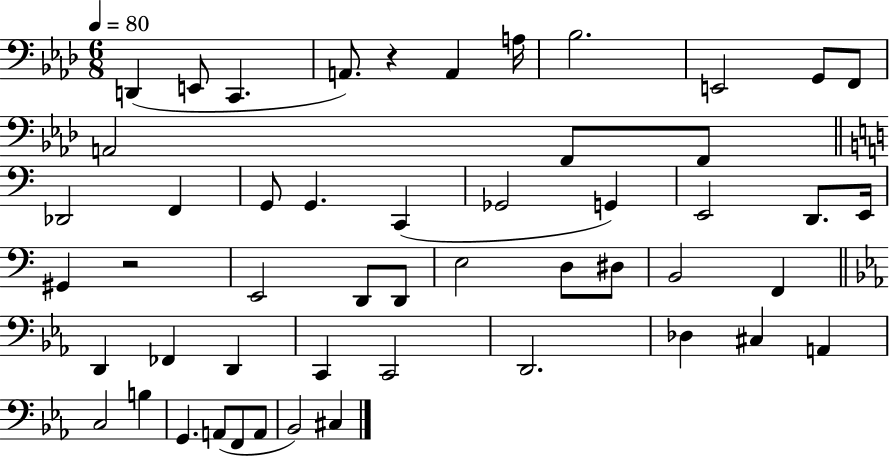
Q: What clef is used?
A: bass